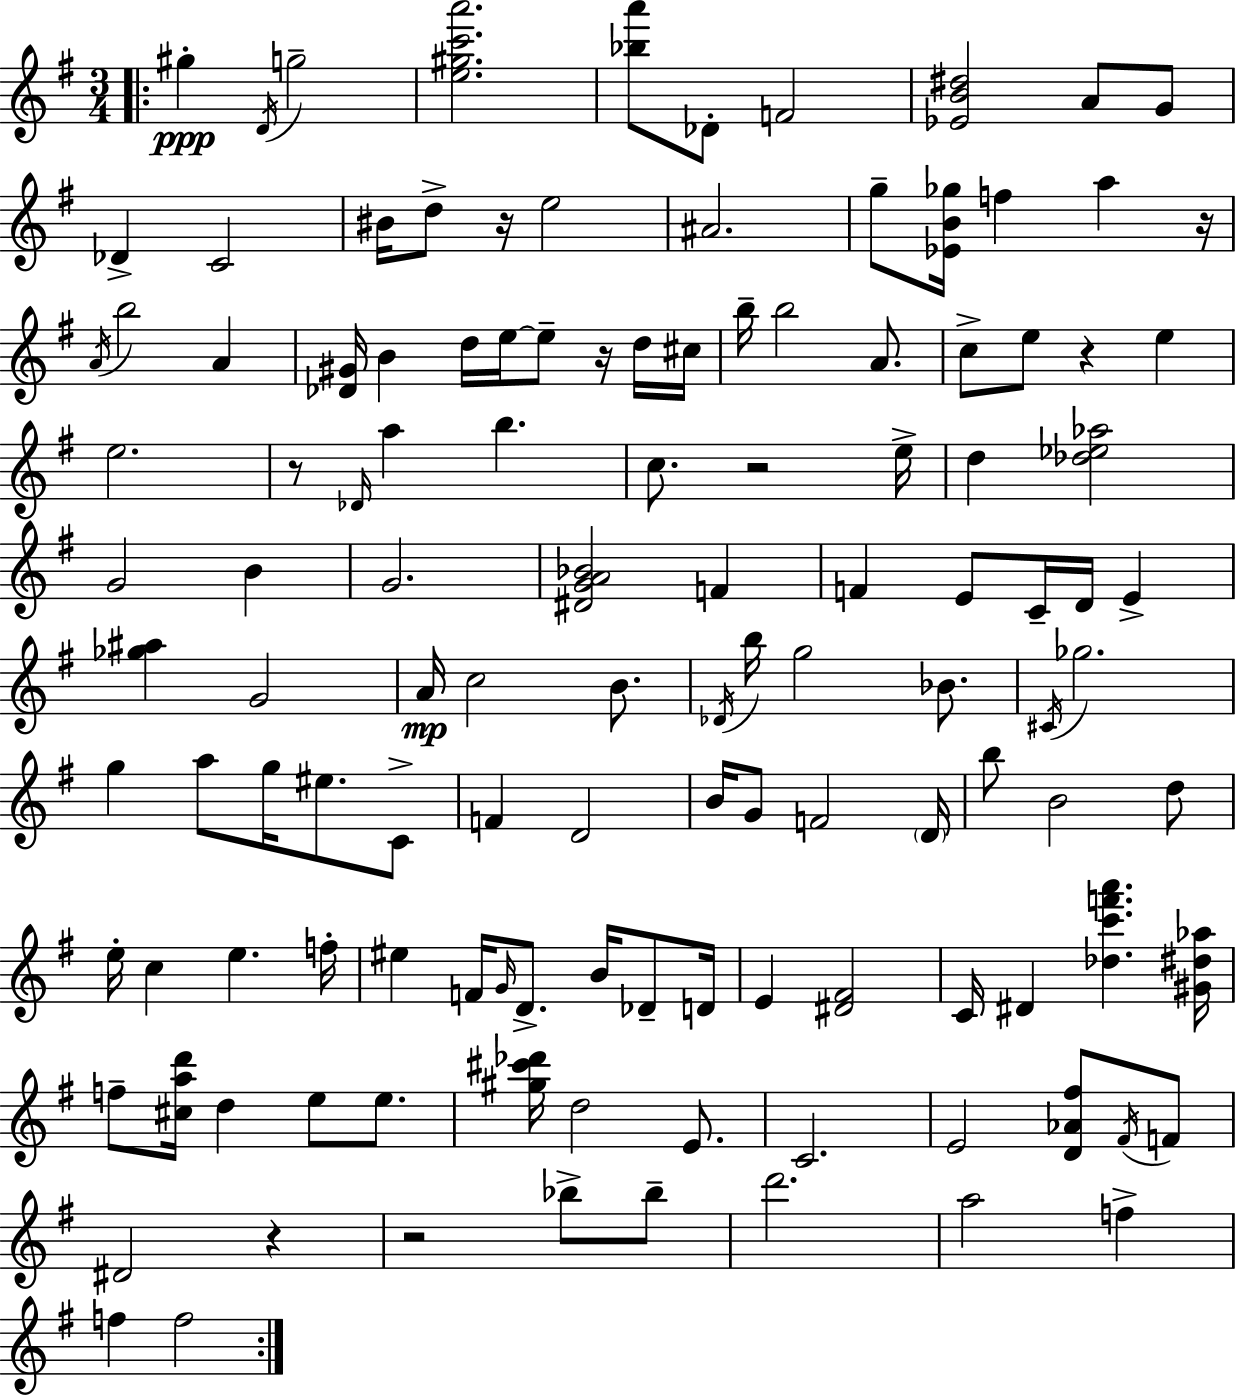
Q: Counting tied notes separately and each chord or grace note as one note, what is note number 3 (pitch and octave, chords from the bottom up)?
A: G5